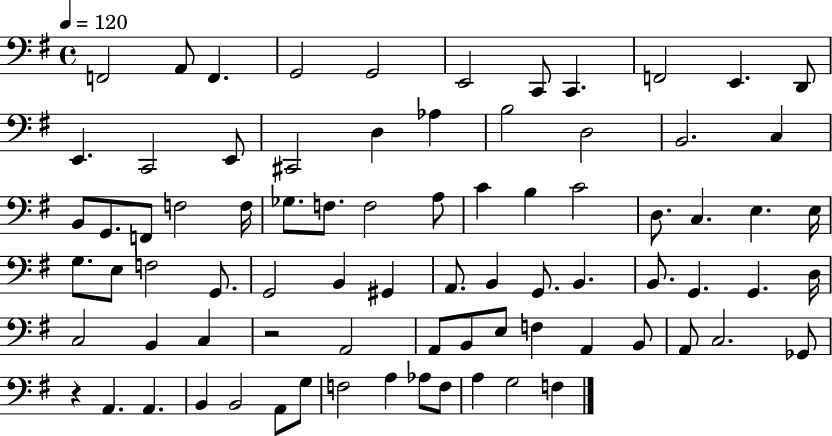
F2/h A2/e F2/q. G2/h G2/h E2/h C2/e C2/q. F2/h E2/q. D2/e E2/q. C2/h E2/e C#2/h D3/q Ab3/q B3/h D3/h B2/h. C3/q B2/e G2/e. F2/e F3/h F3/s Gb3/e. F3/e. F3/h A3/e C4/q B3/q C4/h D3/e. C3/q. E3/q. E3/s G3/e. E3/e F3/h G2/e. G2/h B2/q G#2/q A2/e. B2/q G2/e. B2/q. B2/e. G2/q. G2/q. D3/s C3/h B2/q C3/q R/h A2/h A2/e B2/e E3/e F3/q A2/q B2/e A2/e C3/h. Gb2/e R/q A2/q. A2/q. B2/q B2/h A2/e G3/e F3/h A3/q Ab3/e F3/e A3/q G3/h F3/q